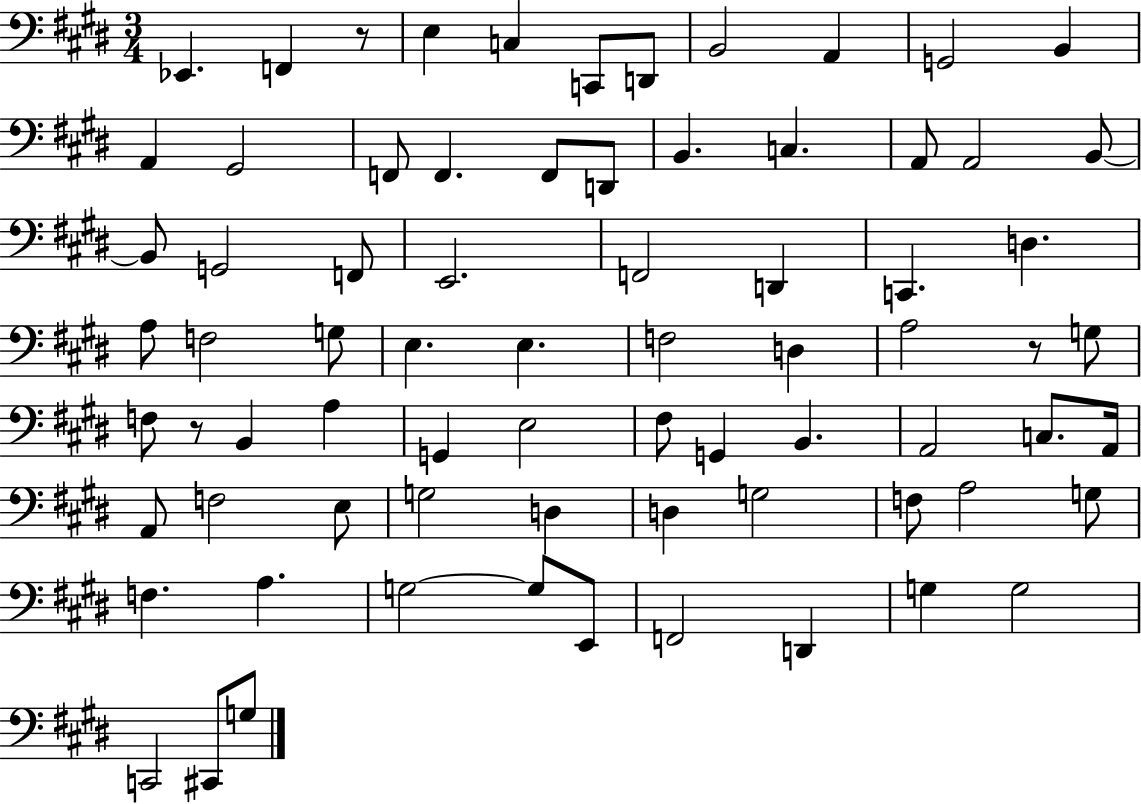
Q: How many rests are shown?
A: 3